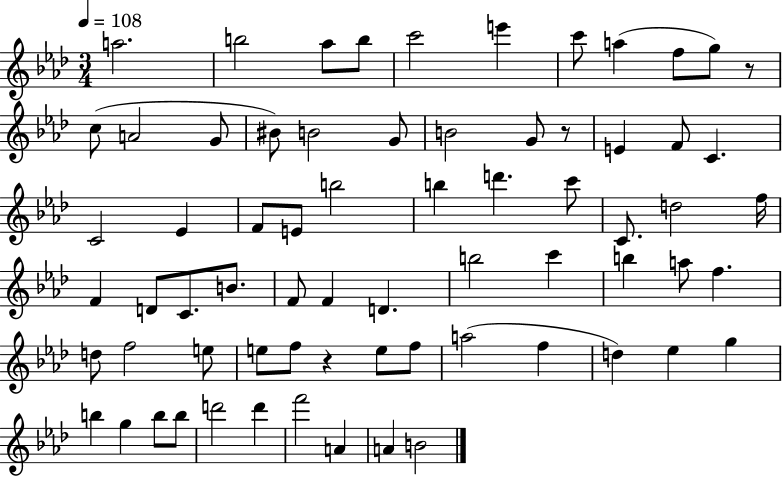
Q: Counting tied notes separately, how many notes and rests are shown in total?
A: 69